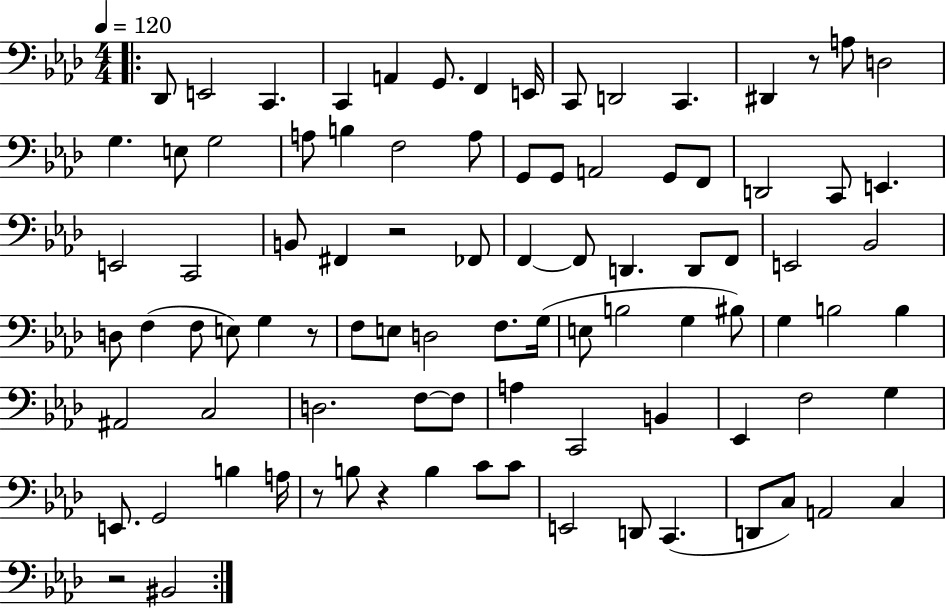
Db2/e E2/h C2/q. C2/q A2/q G2/e. F2/q E2/s C2/e D2/h C2/q. D#2/q R/e A3/e D3/h G3/q. E3/e G3/h A3/e B3/q F3/h A3/e G2/e G2/e A2/h G2/e F2/e D2/h C2/e E2/q. E2/h C2/h B2/e F#2/q R/h Fb2/e F2/q F2/e D2/q. D2/e F2/e E2/h Bb2/h D3/e F3/q F3/e E3/e G3/q R/e F3/e E3/e D3/h F3/e. G3/s E3/e B3/h G3/q B#3/e G3/q B3/h B3/q A#2/h C3/h D3/h. F3/e F3/e A3/q C2/h B2/q Eb2/q F3/h G3/q E2/e. G2/h B3/q A3/s R/e B3/e R/q B3/q C4/e C4/e E2/h D2/e C2/q. D2/e C3/e A2/h C3/q R/h B#2/h